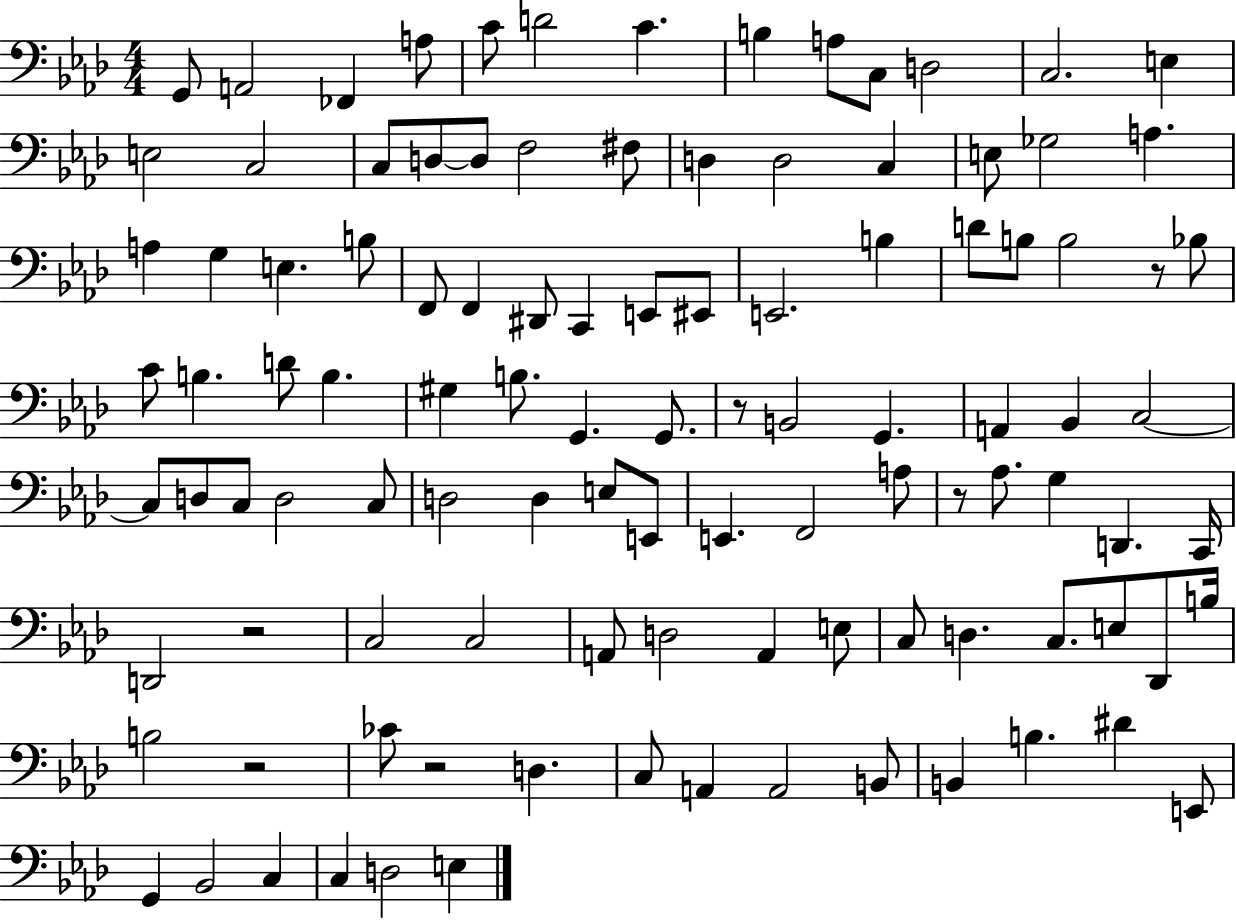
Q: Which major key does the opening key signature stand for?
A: Ab major